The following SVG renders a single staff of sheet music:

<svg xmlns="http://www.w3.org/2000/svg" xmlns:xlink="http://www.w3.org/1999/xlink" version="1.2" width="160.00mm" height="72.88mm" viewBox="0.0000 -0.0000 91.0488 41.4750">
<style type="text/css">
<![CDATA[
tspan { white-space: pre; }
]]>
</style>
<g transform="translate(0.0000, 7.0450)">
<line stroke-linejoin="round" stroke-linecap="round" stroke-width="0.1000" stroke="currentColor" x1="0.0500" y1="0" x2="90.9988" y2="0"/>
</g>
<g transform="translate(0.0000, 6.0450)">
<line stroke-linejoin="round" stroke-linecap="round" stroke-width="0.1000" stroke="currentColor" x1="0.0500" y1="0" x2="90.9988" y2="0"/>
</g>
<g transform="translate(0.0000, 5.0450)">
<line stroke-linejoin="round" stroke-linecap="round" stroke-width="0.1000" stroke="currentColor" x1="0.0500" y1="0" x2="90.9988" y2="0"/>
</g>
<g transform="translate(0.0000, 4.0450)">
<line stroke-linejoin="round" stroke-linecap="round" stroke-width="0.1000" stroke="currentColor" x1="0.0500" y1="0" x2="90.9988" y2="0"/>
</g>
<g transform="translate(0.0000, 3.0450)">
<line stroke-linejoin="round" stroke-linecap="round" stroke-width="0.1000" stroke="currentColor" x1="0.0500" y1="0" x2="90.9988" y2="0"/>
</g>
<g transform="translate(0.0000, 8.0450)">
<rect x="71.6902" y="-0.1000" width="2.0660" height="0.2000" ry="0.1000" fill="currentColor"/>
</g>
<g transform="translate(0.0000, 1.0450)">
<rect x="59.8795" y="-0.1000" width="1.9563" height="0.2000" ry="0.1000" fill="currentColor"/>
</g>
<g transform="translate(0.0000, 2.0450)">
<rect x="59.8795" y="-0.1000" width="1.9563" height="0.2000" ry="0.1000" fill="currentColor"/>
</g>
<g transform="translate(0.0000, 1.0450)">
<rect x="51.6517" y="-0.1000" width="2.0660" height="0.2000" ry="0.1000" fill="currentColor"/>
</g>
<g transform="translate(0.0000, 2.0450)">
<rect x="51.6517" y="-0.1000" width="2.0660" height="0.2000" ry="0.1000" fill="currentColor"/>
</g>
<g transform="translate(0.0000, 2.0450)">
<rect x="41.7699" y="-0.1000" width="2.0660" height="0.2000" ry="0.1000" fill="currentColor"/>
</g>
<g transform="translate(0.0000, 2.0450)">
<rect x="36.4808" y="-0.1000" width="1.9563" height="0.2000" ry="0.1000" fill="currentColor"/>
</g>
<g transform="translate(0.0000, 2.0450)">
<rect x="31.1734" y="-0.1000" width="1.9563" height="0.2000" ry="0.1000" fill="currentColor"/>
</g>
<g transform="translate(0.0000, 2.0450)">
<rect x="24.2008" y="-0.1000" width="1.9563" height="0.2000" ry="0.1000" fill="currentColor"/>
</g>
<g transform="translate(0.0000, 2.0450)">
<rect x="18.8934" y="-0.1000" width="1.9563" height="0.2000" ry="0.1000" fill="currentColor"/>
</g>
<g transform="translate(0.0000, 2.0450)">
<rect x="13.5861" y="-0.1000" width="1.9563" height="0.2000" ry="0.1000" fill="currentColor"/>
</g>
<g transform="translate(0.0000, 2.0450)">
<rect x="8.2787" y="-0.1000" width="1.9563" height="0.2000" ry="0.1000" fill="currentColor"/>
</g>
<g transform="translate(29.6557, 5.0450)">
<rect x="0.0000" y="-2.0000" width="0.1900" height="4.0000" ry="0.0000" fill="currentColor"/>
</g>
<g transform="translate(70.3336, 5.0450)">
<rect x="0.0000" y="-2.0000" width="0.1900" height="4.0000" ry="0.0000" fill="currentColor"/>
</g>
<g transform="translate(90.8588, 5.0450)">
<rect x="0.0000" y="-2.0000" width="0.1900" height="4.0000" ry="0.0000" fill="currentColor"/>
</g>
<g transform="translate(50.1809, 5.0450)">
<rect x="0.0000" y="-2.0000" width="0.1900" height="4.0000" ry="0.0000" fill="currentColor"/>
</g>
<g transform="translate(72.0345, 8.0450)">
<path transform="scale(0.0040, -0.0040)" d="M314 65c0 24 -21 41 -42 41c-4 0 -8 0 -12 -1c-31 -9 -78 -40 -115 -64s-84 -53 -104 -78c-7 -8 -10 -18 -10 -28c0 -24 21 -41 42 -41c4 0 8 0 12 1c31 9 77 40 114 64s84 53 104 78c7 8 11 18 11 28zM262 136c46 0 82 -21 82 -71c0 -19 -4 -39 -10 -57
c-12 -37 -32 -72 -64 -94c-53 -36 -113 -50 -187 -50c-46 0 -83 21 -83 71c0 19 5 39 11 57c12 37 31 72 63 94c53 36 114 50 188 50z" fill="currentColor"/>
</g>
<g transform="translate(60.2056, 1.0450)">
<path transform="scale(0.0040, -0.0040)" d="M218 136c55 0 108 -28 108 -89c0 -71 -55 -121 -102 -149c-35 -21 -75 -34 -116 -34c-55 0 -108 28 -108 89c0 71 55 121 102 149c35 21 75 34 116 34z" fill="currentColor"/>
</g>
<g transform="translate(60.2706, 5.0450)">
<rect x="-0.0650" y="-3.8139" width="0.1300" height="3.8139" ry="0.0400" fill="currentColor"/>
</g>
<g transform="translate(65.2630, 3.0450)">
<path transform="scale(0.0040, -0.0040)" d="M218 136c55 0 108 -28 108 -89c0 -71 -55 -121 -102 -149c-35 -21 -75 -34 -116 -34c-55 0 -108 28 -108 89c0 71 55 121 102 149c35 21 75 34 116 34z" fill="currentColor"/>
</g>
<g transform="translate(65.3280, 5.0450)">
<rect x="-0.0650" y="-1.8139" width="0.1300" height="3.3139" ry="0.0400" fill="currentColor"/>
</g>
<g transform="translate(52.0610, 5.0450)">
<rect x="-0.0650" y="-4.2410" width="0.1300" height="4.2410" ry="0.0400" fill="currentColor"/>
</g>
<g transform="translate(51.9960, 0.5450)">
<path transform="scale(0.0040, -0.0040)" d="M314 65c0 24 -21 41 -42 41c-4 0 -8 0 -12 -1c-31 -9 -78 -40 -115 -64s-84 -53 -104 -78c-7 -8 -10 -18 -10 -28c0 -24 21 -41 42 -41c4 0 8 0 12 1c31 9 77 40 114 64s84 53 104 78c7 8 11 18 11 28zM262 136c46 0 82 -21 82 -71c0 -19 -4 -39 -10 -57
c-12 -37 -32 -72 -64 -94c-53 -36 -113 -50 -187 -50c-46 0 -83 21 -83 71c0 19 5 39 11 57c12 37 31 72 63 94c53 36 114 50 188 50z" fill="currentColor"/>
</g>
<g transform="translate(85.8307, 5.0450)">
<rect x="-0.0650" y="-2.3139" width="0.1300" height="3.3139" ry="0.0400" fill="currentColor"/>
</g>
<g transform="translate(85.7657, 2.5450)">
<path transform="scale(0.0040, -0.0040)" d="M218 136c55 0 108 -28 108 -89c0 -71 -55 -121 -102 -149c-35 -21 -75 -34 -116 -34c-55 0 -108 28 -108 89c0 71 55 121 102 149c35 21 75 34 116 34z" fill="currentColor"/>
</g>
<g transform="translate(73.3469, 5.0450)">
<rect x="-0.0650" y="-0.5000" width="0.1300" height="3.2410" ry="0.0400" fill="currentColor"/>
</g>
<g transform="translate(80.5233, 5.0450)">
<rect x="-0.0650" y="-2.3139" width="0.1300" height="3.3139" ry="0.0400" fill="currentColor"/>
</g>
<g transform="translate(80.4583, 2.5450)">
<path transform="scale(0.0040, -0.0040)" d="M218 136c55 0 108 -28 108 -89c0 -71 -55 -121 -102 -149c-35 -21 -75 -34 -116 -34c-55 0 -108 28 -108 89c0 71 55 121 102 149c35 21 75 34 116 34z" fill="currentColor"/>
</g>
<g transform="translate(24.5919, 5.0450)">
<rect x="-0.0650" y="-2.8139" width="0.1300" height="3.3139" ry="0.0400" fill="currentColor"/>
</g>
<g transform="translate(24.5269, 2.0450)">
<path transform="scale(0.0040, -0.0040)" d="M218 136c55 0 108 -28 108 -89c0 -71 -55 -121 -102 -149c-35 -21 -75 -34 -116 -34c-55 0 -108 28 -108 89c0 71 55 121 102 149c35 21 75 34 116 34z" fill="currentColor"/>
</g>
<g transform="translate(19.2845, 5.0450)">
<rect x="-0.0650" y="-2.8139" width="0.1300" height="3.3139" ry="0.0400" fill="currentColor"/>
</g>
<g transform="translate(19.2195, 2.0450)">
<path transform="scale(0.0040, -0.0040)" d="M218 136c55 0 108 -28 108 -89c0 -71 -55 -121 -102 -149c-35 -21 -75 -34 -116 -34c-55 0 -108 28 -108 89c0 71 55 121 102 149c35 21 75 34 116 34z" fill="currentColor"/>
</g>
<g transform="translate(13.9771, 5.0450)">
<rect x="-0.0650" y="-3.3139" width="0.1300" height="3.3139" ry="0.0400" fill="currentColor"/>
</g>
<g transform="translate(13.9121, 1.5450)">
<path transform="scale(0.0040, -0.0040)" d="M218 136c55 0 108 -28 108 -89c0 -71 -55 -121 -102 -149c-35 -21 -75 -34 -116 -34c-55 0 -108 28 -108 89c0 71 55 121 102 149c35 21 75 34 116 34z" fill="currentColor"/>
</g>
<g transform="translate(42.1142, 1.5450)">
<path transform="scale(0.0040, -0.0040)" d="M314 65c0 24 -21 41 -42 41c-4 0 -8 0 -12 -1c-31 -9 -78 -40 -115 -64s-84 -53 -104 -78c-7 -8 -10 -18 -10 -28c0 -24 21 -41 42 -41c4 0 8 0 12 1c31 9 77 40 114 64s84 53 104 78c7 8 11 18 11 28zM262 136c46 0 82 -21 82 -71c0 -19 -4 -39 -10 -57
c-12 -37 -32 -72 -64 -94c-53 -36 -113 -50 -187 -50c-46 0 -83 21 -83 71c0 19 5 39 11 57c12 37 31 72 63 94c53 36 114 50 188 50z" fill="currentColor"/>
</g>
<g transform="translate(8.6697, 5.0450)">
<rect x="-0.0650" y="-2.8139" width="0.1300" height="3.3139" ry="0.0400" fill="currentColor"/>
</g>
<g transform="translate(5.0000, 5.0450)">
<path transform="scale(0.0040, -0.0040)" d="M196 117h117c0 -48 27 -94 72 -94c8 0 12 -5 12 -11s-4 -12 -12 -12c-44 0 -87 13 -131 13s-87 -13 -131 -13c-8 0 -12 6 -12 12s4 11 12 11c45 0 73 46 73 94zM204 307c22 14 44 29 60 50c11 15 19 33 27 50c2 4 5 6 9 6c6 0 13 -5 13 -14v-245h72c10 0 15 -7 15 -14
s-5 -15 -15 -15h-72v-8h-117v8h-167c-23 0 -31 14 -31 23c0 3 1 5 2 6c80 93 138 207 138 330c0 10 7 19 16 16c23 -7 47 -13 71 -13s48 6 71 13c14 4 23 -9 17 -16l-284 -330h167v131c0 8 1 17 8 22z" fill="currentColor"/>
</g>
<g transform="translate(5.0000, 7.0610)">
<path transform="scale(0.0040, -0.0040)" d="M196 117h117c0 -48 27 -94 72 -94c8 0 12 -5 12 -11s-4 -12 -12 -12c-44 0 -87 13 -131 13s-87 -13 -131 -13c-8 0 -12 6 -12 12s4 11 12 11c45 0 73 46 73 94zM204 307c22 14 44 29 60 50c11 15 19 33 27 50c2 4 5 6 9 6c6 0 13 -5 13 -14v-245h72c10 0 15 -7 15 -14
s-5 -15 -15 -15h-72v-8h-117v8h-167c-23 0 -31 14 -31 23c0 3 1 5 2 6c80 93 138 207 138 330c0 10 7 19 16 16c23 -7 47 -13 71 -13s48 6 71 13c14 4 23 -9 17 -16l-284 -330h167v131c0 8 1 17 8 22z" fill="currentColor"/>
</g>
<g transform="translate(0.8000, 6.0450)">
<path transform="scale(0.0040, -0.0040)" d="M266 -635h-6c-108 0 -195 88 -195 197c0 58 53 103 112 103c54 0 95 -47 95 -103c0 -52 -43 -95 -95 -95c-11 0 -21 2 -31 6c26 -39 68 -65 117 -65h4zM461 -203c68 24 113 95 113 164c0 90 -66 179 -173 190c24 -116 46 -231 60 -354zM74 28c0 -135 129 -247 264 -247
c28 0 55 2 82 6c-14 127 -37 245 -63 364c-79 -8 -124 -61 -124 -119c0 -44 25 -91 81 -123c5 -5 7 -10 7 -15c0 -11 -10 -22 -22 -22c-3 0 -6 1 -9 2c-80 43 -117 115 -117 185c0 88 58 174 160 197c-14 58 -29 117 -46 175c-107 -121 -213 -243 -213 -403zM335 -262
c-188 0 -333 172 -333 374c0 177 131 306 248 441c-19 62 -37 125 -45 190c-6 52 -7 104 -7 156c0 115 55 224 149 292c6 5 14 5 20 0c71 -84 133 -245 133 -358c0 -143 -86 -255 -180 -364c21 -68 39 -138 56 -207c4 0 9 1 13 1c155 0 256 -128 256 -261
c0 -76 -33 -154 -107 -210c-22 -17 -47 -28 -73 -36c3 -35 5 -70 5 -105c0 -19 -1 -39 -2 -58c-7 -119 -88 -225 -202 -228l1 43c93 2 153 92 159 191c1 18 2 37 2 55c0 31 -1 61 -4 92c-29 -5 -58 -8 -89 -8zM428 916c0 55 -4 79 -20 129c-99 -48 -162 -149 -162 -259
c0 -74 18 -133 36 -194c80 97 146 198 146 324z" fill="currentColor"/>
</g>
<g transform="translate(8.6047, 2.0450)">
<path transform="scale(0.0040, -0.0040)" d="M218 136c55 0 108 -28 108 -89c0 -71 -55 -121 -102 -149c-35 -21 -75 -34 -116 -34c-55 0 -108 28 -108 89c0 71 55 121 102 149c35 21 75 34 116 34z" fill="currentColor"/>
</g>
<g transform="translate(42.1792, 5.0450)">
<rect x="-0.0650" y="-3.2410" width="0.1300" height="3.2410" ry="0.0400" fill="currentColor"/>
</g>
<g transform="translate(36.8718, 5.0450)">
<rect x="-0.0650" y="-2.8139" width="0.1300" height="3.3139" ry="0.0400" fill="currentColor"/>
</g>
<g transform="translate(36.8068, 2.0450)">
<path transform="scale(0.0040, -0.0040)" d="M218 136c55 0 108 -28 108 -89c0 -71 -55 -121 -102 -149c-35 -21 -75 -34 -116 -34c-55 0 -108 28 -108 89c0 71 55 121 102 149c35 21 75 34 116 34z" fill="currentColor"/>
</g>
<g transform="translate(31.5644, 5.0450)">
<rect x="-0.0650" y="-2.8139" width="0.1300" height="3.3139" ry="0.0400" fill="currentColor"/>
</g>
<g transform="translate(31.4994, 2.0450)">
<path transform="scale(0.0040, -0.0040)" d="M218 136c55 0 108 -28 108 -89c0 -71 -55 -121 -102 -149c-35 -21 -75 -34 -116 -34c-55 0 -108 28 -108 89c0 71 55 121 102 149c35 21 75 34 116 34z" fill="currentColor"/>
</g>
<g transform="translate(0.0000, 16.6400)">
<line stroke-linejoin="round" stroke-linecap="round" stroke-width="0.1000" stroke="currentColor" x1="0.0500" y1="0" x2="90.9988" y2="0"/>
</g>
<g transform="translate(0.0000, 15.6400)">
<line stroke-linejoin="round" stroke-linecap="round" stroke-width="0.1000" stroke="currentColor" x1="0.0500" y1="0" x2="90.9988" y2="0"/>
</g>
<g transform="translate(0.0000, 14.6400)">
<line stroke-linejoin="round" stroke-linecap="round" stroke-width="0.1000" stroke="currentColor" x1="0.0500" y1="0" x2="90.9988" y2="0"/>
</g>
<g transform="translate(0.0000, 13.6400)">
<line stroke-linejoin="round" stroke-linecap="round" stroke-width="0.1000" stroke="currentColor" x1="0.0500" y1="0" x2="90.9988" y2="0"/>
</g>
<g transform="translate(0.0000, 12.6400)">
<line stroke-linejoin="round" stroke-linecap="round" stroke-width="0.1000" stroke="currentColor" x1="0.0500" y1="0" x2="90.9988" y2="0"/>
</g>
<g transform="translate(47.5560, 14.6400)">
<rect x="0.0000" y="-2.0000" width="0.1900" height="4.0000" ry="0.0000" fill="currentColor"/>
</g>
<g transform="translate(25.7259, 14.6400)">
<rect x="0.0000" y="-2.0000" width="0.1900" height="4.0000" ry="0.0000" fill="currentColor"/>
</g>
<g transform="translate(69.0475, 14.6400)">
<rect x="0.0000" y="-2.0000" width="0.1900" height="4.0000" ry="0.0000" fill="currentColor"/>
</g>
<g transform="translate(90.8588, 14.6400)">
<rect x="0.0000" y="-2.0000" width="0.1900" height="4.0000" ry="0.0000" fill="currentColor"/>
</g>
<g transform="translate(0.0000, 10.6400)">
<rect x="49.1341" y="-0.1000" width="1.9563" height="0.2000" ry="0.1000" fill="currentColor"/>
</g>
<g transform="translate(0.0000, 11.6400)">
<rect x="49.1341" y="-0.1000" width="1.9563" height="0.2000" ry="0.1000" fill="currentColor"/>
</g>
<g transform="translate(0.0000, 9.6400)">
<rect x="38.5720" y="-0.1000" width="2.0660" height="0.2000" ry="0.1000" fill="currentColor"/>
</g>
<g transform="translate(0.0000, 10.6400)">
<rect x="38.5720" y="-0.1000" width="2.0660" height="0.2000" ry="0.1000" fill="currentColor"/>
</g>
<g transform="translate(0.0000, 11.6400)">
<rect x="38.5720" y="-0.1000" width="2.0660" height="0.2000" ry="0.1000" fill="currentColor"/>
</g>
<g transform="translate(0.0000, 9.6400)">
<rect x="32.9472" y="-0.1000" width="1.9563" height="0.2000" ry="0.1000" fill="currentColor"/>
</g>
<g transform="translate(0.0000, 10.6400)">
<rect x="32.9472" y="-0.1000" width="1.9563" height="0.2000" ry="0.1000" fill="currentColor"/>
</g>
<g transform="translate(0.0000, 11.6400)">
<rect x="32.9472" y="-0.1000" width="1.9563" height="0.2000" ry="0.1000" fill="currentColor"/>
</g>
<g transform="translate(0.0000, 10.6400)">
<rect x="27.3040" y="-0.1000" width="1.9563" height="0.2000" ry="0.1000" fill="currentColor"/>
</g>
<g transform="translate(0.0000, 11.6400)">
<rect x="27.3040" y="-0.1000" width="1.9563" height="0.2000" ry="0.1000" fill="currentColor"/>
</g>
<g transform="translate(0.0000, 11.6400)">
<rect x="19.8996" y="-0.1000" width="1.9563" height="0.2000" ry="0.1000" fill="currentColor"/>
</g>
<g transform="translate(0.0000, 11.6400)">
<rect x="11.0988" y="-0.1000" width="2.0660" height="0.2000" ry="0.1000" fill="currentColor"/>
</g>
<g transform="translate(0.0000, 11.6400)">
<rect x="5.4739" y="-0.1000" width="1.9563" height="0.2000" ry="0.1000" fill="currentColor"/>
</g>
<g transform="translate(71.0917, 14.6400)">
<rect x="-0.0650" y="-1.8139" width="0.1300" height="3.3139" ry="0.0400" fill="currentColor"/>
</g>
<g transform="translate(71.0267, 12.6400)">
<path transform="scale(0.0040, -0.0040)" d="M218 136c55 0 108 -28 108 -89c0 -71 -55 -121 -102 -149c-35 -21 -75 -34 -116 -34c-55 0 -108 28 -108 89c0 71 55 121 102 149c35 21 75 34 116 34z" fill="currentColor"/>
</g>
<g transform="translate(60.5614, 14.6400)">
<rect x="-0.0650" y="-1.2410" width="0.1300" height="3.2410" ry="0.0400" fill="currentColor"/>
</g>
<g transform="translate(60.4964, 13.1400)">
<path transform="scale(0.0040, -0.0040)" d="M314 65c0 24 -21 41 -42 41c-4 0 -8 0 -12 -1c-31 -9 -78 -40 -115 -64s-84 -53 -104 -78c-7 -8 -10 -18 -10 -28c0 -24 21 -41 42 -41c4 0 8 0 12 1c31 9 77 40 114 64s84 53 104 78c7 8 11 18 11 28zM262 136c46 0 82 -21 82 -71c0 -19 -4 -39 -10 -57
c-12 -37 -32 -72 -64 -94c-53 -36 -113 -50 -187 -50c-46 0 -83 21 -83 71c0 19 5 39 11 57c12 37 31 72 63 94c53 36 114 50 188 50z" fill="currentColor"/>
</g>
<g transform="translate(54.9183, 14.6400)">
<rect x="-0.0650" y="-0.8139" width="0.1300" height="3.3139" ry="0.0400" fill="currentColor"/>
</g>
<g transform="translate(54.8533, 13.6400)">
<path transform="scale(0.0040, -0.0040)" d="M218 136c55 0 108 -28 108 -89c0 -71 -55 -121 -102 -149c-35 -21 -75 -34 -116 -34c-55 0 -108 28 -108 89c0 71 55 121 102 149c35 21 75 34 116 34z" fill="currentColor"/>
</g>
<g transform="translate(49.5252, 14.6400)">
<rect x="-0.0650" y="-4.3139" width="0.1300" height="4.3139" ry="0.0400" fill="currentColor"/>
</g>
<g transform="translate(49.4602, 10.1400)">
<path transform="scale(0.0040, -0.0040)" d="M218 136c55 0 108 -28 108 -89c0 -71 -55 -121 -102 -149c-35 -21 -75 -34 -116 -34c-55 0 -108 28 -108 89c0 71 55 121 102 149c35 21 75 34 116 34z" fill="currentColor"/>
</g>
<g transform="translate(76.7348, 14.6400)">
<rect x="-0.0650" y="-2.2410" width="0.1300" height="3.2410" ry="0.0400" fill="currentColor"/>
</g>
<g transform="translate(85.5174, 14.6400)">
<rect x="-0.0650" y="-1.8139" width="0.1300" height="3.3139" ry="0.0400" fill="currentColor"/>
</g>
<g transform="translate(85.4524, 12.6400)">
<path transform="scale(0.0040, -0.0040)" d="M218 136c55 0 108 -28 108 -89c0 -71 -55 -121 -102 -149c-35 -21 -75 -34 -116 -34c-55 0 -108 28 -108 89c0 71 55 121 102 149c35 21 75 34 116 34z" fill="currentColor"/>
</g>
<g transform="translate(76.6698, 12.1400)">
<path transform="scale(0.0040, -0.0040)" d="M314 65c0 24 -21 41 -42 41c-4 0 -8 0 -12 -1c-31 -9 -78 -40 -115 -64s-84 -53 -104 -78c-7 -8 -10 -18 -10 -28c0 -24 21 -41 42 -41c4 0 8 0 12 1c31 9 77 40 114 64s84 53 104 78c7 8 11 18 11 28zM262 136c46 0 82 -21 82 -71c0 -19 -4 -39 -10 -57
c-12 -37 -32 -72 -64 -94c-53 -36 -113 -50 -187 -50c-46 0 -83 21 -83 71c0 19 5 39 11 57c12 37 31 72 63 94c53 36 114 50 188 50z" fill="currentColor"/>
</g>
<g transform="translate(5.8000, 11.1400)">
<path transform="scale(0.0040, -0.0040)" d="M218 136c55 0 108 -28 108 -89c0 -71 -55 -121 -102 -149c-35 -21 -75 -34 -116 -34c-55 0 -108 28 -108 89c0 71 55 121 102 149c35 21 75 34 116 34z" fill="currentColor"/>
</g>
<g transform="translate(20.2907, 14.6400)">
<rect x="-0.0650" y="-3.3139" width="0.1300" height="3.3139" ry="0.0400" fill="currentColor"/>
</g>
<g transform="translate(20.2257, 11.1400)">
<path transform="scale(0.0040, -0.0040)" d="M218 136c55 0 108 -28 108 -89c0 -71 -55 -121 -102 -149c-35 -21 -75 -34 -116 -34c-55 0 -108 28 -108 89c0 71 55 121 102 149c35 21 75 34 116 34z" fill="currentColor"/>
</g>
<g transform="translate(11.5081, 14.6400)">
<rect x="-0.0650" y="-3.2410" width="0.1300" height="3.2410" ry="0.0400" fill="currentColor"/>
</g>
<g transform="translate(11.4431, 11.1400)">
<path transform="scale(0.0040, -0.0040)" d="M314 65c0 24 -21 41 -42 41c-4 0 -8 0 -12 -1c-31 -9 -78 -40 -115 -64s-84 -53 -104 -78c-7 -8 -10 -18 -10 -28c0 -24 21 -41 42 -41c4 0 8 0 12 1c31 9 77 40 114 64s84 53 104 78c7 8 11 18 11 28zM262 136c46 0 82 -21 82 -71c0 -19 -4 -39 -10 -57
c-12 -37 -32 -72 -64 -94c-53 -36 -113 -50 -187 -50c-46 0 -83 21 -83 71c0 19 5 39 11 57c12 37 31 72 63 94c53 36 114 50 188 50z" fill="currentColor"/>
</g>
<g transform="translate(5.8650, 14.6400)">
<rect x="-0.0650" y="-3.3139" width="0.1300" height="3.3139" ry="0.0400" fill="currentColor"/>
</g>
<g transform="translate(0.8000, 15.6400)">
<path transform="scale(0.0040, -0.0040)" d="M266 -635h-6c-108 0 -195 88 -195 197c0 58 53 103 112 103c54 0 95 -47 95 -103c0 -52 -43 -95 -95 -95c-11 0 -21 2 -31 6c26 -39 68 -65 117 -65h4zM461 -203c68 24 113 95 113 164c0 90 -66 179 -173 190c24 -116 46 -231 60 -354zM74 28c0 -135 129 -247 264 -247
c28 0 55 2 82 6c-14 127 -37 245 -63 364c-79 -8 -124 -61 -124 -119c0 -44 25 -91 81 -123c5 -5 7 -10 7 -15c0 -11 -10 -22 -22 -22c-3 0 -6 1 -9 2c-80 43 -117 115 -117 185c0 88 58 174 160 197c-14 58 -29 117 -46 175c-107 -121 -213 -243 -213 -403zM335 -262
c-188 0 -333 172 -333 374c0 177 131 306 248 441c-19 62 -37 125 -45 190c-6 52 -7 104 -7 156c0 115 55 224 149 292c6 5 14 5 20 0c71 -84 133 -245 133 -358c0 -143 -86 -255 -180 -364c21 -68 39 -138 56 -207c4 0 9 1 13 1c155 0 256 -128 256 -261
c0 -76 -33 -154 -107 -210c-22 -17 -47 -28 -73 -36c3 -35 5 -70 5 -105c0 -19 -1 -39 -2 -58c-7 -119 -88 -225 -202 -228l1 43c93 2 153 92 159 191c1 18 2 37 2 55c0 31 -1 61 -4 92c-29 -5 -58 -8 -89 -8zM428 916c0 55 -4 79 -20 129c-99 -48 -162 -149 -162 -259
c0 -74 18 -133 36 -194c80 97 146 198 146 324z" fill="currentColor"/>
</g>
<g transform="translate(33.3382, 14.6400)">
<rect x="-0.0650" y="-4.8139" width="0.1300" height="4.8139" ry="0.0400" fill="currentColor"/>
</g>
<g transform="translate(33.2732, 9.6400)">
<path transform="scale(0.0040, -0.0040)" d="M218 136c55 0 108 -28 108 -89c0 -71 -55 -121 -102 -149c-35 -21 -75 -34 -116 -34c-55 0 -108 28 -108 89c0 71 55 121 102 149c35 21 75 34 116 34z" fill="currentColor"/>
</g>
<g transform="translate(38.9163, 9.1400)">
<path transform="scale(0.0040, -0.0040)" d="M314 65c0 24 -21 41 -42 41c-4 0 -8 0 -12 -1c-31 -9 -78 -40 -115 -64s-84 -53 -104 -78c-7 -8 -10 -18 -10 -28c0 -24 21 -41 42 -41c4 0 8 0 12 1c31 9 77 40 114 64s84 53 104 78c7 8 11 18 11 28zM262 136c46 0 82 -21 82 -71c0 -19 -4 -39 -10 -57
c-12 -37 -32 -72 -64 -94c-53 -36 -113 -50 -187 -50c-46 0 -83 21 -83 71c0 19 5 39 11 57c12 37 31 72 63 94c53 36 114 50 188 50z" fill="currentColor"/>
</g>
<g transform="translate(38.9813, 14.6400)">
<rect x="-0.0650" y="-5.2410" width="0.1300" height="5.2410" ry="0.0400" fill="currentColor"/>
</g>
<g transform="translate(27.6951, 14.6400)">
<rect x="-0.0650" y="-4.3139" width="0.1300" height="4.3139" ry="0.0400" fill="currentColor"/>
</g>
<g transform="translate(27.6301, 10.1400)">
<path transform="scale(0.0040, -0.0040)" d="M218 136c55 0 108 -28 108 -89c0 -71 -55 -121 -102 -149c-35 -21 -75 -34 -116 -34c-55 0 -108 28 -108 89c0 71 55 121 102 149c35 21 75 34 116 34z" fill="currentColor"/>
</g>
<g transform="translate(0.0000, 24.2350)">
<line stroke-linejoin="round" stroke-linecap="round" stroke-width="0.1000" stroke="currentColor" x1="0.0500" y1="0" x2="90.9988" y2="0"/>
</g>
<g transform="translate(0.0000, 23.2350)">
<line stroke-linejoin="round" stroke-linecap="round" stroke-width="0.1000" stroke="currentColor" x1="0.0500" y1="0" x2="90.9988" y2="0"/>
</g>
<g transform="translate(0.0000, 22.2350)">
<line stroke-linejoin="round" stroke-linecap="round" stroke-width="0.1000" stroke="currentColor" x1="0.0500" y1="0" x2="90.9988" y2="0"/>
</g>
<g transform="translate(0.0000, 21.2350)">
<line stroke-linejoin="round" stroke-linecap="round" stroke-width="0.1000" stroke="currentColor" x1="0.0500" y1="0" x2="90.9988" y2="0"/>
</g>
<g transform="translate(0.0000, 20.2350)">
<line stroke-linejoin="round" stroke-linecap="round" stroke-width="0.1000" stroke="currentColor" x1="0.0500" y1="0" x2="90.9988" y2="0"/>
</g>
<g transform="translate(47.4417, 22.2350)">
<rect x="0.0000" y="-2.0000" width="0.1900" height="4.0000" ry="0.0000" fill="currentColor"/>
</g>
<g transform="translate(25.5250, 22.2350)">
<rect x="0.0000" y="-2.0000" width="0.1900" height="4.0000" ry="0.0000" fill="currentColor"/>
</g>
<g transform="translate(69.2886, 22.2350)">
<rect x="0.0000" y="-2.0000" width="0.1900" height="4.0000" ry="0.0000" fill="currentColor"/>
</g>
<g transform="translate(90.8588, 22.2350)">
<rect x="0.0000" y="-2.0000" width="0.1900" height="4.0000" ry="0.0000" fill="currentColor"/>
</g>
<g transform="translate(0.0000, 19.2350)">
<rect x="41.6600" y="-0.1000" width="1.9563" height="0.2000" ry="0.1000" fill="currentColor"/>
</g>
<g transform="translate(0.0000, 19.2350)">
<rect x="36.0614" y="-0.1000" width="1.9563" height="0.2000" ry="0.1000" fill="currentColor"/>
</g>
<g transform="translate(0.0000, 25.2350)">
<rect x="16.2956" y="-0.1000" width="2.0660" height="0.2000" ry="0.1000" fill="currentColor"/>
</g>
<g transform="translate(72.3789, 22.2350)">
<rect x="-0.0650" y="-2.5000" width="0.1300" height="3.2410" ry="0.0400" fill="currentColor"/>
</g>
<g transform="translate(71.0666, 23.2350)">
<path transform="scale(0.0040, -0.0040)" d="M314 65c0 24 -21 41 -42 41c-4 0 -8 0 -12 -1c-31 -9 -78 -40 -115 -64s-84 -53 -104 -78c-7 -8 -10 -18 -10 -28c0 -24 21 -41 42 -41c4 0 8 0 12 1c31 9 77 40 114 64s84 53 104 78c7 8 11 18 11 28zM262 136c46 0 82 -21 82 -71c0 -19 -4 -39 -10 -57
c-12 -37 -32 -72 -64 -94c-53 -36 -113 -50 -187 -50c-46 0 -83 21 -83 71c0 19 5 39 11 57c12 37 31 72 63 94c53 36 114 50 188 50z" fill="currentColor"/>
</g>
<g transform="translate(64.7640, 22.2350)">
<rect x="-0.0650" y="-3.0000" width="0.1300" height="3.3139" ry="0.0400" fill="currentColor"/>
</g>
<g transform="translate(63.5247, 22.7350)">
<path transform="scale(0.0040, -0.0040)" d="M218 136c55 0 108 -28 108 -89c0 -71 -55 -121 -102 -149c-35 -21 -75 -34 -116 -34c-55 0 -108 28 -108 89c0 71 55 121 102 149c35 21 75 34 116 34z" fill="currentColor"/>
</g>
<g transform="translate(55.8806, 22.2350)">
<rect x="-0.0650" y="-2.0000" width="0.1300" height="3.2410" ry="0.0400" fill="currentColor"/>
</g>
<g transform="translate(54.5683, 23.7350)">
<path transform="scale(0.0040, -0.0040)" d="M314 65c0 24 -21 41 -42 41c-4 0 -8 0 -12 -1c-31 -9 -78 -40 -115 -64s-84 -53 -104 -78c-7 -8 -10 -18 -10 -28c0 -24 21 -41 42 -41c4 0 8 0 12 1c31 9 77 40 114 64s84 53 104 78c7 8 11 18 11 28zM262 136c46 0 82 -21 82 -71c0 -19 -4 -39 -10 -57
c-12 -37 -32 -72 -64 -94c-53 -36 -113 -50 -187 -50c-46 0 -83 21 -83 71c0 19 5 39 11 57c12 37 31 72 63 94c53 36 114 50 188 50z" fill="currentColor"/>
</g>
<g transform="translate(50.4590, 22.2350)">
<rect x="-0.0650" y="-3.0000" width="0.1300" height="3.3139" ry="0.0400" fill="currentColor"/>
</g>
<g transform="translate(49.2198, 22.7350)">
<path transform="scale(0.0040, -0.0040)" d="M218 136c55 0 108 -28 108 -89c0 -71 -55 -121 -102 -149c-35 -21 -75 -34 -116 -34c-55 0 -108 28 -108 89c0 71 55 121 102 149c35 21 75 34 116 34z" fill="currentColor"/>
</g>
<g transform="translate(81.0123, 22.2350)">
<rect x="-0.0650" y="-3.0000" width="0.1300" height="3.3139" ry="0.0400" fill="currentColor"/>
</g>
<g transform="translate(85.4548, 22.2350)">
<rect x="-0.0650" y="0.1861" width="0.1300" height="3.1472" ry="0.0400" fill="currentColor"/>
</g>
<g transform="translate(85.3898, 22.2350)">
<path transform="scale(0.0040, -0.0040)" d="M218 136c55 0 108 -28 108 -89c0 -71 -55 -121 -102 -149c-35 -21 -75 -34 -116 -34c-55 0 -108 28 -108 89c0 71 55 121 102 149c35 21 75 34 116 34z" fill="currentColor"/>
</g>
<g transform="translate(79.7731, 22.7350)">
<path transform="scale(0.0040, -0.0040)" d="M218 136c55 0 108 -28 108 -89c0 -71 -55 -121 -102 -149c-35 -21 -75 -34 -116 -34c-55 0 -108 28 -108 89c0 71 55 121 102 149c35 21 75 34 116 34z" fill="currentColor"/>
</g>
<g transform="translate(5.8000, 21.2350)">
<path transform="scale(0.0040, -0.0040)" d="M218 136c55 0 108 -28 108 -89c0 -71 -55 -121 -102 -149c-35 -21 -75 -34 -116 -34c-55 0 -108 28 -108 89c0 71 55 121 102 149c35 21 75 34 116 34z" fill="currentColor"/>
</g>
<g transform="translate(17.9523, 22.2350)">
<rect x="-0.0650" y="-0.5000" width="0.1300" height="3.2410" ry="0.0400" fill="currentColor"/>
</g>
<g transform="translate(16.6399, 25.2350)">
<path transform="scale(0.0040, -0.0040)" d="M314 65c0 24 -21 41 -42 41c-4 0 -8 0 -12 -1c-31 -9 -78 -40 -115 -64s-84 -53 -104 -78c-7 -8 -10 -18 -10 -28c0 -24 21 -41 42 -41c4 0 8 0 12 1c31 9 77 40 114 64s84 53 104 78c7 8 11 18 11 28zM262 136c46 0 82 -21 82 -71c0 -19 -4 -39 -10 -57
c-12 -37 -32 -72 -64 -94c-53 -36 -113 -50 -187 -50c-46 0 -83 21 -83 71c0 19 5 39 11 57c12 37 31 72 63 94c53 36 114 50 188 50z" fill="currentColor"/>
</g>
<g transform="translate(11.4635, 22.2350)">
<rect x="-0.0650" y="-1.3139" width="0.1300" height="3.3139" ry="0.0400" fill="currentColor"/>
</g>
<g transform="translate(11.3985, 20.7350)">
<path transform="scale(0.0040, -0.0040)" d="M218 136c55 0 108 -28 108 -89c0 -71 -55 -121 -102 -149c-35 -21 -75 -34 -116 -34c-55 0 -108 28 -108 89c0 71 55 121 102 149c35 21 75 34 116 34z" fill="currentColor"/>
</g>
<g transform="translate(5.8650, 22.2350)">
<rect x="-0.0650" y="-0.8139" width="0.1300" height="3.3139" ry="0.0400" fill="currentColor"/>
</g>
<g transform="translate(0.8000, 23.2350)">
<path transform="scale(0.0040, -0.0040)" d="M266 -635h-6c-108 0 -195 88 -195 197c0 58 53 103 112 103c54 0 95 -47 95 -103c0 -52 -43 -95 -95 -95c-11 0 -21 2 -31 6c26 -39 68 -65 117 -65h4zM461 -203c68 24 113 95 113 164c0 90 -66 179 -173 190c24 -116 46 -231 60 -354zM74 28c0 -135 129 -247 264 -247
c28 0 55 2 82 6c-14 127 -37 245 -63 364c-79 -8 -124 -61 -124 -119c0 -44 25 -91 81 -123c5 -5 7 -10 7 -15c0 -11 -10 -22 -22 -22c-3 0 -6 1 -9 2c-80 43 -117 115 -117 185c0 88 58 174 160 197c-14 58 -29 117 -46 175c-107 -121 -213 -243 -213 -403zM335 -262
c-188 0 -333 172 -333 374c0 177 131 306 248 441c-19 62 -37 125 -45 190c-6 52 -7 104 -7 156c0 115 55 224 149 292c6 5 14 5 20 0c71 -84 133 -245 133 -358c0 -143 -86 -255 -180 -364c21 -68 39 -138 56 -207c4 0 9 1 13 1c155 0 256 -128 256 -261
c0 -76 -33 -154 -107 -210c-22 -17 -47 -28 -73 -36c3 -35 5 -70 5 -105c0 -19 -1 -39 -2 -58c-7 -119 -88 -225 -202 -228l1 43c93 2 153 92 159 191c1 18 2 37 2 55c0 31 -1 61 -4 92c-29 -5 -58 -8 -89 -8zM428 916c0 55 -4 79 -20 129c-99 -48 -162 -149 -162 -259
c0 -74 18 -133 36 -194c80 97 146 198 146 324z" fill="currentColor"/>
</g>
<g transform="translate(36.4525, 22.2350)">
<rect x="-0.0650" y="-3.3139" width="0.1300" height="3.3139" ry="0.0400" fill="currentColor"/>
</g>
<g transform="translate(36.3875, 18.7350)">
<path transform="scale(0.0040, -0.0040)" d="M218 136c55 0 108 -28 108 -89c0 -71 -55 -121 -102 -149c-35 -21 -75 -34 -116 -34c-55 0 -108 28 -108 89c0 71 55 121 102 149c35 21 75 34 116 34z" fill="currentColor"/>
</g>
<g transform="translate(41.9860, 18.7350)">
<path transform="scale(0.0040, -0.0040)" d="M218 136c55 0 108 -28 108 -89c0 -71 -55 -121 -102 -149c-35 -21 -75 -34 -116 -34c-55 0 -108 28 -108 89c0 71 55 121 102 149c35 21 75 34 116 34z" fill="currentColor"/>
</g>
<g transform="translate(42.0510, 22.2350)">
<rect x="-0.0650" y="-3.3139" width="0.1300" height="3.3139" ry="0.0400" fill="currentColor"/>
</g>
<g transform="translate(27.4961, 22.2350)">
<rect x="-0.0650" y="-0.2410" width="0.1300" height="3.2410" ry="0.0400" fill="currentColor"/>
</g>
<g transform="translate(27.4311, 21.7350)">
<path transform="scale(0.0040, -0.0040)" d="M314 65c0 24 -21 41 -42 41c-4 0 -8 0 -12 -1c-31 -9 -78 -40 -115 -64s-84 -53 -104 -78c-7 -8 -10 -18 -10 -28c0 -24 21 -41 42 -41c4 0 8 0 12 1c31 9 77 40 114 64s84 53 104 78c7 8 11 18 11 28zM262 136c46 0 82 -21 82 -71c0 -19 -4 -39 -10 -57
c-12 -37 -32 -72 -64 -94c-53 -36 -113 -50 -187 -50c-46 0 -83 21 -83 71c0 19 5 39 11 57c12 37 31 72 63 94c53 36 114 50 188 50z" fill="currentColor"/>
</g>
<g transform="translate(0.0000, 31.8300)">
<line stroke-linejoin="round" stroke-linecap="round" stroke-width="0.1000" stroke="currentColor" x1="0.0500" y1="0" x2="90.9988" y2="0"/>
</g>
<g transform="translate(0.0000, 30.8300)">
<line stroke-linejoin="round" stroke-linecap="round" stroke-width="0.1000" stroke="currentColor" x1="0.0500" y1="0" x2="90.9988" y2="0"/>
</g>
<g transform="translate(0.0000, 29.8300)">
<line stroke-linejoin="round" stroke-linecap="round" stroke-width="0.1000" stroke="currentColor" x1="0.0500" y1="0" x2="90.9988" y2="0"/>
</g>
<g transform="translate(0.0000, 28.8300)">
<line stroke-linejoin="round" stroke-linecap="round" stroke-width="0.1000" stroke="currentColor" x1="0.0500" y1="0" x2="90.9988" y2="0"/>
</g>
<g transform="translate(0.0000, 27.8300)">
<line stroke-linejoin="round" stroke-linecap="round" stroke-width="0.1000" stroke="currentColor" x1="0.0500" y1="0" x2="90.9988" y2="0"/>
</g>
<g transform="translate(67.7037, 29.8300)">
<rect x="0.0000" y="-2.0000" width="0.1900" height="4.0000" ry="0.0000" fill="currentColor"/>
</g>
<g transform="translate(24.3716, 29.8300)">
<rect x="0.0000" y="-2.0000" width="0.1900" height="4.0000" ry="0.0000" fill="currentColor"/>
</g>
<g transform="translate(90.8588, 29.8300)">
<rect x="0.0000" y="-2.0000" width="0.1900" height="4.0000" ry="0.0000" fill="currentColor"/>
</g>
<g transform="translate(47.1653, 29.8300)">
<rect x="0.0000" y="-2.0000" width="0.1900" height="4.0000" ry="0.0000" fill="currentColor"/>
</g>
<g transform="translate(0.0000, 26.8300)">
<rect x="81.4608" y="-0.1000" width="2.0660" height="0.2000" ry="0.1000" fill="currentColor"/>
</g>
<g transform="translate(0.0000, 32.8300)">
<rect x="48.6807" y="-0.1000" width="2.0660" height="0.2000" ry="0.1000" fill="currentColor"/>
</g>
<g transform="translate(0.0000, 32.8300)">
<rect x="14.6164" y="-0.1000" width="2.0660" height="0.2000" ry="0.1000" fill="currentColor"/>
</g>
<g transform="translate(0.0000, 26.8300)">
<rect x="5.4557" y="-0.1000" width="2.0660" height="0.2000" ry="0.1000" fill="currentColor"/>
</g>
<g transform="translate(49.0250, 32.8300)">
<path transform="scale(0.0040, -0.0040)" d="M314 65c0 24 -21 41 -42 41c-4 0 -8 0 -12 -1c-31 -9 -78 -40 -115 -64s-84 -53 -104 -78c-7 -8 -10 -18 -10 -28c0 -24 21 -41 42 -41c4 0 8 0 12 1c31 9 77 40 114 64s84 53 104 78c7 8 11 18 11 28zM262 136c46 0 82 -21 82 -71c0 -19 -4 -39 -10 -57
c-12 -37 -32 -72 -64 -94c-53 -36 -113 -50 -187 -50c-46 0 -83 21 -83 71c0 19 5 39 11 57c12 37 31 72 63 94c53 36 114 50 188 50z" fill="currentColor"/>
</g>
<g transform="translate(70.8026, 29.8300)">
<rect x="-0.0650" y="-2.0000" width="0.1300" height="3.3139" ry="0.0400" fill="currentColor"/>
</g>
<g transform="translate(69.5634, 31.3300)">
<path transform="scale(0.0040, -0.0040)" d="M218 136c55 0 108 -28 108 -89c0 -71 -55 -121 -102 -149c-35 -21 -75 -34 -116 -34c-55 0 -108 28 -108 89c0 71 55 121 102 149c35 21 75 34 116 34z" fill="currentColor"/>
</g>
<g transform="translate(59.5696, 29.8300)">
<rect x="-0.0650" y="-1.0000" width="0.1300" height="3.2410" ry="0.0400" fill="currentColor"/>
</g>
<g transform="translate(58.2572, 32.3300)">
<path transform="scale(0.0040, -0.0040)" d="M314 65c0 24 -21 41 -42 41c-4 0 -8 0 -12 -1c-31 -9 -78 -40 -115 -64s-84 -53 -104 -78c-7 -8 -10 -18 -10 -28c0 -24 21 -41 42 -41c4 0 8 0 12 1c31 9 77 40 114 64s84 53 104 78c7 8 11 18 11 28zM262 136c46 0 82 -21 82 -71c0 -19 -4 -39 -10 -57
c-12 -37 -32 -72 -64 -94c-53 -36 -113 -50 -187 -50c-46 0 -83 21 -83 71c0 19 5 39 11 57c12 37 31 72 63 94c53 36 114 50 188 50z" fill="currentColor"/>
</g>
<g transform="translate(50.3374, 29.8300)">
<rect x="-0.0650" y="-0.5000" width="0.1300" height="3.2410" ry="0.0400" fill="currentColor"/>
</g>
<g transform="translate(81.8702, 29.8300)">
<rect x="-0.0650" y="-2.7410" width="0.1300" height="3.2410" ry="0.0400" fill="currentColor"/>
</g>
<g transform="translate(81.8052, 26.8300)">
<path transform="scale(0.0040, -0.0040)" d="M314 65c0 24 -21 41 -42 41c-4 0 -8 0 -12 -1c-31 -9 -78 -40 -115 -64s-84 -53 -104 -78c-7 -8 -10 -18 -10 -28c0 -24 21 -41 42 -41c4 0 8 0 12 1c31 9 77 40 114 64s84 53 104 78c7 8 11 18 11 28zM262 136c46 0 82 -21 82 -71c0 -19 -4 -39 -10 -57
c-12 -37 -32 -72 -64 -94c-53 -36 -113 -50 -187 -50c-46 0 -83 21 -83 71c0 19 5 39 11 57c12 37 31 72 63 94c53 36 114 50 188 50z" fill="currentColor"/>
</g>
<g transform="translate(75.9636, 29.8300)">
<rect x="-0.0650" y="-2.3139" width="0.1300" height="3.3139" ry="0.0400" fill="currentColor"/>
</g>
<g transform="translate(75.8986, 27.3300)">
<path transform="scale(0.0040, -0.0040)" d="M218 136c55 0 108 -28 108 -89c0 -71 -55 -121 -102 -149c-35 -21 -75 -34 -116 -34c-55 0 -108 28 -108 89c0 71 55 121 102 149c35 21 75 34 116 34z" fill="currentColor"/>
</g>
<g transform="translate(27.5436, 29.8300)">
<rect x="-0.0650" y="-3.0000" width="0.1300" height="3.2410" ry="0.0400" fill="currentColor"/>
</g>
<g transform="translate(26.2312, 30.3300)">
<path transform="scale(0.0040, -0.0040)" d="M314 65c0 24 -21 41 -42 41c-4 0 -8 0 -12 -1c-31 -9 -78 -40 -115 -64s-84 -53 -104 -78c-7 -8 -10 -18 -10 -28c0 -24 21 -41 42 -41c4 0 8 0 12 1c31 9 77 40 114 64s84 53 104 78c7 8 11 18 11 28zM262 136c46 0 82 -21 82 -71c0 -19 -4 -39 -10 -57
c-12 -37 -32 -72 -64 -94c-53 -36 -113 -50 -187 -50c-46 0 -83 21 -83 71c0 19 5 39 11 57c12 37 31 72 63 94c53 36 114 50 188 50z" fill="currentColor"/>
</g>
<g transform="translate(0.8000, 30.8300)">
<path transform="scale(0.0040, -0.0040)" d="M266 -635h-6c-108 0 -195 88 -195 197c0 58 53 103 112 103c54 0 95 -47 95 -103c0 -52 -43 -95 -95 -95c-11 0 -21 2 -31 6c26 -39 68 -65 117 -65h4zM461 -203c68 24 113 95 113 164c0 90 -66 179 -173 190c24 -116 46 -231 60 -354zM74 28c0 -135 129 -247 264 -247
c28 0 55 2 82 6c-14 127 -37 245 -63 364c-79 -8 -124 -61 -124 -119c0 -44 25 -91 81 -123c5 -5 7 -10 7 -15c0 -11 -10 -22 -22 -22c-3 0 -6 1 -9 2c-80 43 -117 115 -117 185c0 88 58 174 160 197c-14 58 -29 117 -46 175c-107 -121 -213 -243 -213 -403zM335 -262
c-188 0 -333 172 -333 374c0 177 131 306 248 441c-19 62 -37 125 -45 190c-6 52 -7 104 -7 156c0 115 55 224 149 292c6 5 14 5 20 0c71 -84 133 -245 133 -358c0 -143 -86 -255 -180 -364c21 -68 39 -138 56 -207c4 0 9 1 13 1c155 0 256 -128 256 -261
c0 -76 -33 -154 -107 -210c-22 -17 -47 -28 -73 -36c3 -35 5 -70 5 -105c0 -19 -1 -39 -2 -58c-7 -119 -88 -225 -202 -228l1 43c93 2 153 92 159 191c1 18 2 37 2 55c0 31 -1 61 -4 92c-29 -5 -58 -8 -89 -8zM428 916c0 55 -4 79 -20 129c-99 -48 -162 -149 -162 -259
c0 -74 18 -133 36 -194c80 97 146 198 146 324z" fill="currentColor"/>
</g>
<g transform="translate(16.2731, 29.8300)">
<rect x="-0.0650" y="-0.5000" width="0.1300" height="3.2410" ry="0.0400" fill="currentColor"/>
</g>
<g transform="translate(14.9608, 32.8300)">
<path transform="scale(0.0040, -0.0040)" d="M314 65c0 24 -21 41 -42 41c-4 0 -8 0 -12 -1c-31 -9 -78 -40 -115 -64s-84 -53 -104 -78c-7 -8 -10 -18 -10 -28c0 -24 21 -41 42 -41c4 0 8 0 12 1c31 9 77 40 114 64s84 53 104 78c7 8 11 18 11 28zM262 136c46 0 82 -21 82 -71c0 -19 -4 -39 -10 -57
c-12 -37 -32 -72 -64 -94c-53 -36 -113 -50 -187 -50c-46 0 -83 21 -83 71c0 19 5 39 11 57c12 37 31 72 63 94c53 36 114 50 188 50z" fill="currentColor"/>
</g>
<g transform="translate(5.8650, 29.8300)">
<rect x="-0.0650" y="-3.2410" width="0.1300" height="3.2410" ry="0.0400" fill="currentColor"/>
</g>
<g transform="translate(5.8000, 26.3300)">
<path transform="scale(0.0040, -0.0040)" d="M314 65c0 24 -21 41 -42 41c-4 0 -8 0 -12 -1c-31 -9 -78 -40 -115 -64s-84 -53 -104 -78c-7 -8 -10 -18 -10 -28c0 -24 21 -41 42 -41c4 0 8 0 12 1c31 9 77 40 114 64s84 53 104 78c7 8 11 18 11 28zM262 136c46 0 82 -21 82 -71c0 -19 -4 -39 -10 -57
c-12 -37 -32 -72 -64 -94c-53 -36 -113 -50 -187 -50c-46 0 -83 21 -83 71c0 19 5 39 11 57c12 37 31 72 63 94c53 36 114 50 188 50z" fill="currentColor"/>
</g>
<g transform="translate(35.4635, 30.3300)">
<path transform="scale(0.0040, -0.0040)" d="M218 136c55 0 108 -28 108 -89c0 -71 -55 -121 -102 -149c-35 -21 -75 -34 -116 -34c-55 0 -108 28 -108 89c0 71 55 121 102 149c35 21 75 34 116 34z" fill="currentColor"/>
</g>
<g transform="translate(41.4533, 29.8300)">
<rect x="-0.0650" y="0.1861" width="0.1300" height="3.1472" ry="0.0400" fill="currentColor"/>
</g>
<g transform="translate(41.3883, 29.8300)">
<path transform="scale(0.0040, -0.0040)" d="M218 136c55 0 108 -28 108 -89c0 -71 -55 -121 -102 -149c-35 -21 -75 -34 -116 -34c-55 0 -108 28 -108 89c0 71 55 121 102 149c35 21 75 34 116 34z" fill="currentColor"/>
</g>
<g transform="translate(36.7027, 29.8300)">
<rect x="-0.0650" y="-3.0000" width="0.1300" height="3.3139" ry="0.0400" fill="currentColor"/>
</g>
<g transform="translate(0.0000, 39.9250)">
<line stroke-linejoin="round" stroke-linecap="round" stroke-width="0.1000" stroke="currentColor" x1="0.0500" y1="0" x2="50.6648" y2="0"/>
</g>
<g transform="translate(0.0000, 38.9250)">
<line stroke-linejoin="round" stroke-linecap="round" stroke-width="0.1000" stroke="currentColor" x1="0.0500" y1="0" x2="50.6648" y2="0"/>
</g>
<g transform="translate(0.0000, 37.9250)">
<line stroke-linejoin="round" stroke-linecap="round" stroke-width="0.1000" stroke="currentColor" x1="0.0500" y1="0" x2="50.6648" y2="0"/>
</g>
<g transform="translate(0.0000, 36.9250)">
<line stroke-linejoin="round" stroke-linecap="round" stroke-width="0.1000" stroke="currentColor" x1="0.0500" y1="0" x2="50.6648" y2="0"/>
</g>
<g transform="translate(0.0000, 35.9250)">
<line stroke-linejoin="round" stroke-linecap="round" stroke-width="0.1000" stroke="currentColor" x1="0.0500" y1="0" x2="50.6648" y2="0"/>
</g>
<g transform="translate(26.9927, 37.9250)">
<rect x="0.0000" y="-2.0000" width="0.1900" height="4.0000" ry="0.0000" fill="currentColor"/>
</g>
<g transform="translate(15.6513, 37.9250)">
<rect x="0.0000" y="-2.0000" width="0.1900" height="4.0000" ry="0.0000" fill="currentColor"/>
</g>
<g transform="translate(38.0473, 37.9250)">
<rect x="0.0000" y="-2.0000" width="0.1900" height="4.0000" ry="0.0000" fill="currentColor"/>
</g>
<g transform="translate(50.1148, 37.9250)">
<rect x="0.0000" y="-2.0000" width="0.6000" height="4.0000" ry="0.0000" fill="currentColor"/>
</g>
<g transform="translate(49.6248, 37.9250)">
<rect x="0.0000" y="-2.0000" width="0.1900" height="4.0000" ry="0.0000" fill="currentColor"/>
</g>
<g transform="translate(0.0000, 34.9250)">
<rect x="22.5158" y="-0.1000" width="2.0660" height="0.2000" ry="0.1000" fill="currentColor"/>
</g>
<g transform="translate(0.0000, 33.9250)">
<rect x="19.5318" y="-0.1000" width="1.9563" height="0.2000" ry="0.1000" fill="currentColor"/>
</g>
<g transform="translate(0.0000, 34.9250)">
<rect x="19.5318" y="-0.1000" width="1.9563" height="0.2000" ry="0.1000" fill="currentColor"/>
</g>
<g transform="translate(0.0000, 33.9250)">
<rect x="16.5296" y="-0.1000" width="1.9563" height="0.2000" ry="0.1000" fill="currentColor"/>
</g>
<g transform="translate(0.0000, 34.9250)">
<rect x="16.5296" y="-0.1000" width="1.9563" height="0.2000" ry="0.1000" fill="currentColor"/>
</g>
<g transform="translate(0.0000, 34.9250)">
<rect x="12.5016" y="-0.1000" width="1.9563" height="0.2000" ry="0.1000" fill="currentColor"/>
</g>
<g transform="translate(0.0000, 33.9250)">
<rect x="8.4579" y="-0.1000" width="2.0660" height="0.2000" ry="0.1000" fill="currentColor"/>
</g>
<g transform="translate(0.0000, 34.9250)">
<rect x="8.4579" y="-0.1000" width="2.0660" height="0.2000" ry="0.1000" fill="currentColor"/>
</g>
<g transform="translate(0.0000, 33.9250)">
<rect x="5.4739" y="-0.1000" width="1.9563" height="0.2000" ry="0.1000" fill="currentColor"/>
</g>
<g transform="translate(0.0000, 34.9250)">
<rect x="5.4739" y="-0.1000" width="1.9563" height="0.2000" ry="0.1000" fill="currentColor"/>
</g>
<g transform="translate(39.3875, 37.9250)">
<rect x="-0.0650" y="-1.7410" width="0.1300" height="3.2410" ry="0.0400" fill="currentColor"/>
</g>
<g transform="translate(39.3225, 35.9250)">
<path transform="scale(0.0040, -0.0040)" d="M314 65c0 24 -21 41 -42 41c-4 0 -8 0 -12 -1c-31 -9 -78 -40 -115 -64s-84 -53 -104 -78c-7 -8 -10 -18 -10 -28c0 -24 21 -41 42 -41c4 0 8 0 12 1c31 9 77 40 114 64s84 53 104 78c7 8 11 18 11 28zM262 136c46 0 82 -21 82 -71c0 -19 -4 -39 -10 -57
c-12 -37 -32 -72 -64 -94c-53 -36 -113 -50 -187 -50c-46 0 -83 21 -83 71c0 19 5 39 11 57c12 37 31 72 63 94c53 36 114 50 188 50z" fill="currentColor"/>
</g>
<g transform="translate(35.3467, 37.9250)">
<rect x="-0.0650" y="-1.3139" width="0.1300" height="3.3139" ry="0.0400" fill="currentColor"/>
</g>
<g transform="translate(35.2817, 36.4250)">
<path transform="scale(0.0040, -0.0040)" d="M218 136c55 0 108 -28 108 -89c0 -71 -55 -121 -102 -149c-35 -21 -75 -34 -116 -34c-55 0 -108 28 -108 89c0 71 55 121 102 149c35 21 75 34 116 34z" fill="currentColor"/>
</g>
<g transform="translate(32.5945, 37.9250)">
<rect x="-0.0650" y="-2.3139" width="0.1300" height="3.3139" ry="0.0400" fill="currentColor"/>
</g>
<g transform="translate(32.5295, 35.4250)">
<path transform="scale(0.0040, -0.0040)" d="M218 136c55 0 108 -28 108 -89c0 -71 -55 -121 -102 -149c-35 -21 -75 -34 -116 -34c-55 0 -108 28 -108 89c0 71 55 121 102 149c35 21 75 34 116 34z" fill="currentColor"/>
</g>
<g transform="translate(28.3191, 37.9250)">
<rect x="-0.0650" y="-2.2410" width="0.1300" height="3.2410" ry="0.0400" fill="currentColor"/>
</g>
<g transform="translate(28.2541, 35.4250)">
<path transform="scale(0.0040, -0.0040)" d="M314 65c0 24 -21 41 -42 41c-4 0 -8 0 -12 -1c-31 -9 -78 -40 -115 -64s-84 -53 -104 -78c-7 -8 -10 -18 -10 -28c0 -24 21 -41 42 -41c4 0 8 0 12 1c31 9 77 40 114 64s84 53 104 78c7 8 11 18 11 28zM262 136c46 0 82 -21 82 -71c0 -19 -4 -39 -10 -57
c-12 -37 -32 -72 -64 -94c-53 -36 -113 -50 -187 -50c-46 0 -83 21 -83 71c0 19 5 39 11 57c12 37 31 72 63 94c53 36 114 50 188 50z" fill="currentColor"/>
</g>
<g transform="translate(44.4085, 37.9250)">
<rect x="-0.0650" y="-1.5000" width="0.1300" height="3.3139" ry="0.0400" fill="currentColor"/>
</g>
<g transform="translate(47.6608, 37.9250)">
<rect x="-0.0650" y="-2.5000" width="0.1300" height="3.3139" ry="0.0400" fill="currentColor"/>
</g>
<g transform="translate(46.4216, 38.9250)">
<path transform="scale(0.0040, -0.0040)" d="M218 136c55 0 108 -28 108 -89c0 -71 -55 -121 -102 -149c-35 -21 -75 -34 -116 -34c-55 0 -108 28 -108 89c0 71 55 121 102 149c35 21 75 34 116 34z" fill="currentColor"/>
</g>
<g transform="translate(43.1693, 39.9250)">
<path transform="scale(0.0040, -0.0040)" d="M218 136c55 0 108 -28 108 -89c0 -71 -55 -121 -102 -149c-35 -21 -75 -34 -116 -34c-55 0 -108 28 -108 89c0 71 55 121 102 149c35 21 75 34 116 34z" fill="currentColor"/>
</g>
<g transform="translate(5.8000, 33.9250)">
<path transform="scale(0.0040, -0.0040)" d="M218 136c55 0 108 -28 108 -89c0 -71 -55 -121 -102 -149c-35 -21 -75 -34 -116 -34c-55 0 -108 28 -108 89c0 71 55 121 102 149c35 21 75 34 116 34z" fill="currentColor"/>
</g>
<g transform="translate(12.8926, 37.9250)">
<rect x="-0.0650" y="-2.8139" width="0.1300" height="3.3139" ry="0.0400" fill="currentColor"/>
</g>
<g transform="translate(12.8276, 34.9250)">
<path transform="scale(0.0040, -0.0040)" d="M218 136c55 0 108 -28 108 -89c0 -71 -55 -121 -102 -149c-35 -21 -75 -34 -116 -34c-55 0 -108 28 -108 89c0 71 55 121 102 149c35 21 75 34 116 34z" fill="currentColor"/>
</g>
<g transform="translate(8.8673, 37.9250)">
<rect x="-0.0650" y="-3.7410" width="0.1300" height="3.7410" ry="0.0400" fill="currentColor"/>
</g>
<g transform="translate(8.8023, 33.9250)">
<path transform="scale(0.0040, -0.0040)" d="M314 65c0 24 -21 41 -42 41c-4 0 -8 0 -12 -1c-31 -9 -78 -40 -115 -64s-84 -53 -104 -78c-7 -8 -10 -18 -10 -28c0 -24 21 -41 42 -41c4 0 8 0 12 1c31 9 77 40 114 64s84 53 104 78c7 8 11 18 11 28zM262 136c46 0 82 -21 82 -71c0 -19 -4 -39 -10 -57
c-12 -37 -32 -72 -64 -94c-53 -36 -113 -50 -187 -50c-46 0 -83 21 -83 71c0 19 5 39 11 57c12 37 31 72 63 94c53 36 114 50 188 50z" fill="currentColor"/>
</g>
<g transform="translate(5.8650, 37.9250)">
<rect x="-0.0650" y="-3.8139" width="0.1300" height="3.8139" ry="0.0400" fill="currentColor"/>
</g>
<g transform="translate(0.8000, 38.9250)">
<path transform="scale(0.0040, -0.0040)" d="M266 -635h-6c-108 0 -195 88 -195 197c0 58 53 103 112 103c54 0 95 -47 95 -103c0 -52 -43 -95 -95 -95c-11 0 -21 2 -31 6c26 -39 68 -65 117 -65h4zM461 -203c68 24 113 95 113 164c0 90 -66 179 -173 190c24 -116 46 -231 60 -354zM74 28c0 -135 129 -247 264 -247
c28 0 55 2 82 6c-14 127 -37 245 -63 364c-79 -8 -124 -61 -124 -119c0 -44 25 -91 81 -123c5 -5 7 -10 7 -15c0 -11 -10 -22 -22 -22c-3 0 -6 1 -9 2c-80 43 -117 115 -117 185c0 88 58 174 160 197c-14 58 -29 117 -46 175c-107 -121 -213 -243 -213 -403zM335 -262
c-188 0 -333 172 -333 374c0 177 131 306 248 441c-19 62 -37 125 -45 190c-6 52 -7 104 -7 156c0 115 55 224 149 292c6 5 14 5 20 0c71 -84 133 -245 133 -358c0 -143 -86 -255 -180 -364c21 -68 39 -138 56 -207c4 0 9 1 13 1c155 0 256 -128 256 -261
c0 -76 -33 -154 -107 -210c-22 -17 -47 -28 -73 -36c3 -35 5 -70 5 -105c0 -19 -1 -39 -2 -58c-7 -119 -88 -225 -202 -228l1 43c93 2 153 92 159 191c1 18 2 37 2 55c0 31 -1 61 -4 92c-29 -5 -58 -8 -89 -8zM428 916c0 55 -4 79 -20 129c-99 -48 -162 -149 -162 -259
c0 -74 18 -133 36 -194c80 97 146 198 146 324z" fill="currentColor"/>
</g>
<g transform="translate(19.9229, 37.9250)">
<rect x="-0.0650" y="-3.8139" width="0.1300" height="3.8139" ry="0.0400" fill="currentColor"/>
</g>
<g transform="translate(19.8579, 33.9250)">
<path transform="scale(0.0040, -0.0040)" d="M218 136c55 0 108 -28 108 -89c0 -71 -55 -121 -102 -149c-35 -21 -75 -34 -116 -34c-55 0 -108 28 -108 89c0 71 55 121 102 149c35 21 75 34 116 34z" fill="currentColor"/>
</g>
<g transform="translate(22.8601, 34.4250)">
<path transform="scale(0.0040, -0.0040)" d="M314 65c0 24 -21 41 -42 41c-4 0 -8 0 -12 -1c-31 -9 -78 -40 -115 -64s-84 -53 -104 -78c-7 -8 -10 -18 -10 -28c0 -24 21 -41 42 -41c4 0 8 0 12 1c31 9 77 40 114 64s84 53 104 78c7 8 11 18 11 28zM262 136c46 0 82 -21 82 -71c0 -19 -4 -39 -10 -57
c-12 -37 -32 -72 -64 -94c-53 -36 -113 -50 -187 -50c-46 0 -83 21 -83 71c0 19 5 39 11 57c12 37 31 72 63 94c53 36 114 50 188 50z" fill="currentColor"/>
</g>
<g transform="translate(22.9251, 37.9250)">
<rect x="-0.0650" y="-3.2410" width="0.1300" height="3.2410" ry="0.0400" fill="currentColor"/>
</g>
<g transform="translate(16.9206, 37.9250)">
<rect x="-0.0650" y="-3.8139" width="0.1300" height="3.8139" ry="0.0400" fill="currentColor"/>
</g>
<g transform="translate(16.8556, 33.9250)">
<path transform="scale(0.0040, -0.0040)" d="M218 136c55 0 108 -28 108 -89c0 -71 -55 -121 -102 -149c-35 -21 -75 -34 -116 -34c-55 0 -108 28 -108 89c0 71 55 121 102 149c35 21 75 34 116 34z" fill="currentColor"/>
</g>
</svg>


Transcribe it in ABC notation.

X:1
T:
M:4/4
L:1/8
K:C
a2 b2 a2 a2 | a2 a2 b4 | d'4 c'2 f2 | C4 g2 g2 |
b2 b4 b2 | d'2 e'2 f'4 | d'2 d2 e4 | f2 g4 f2 |
d2 e2 C4 | c4 b2 b2 | A2 F4 A2 | G4 A2 B2 |
b4 C4 | A4 A2 B2 | C4 D4 | F2 g2 a4 |
c'2 c'4 a2 | c'2 c'2 b4 | g4 g2 e2 | f4 E2 G2 |]